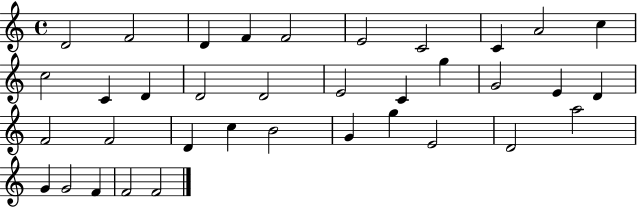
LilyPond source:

{
  \clef treble
  \time 4/4
  \defaultTimeSignature
  \key c \major
  d'2 f'2 | d'4 f'4 f'2 | e'2 c'2 | c'4 a'2 c''4 | \break c''2 c'4 d'4 | d'2 d'2 | e'2 c'4 g''4 | g'2 e'4 d'4 | \break f'2 f'2 | d'4 c''4 b'2 | g'4 g''4 e'2 | d'2 a''2 | \break g'4 g'2 f'4 | f'2 f'2 | \bar "|."
}